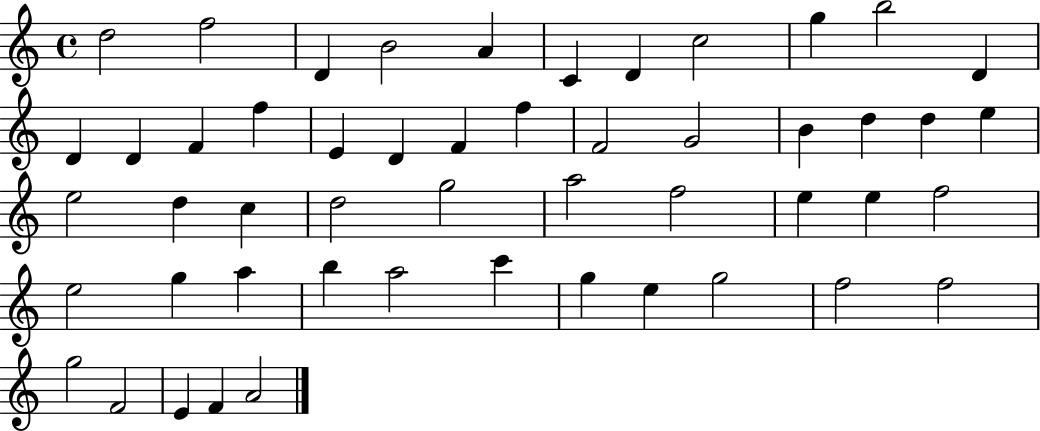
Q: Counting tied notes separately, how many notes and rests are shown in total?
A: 51